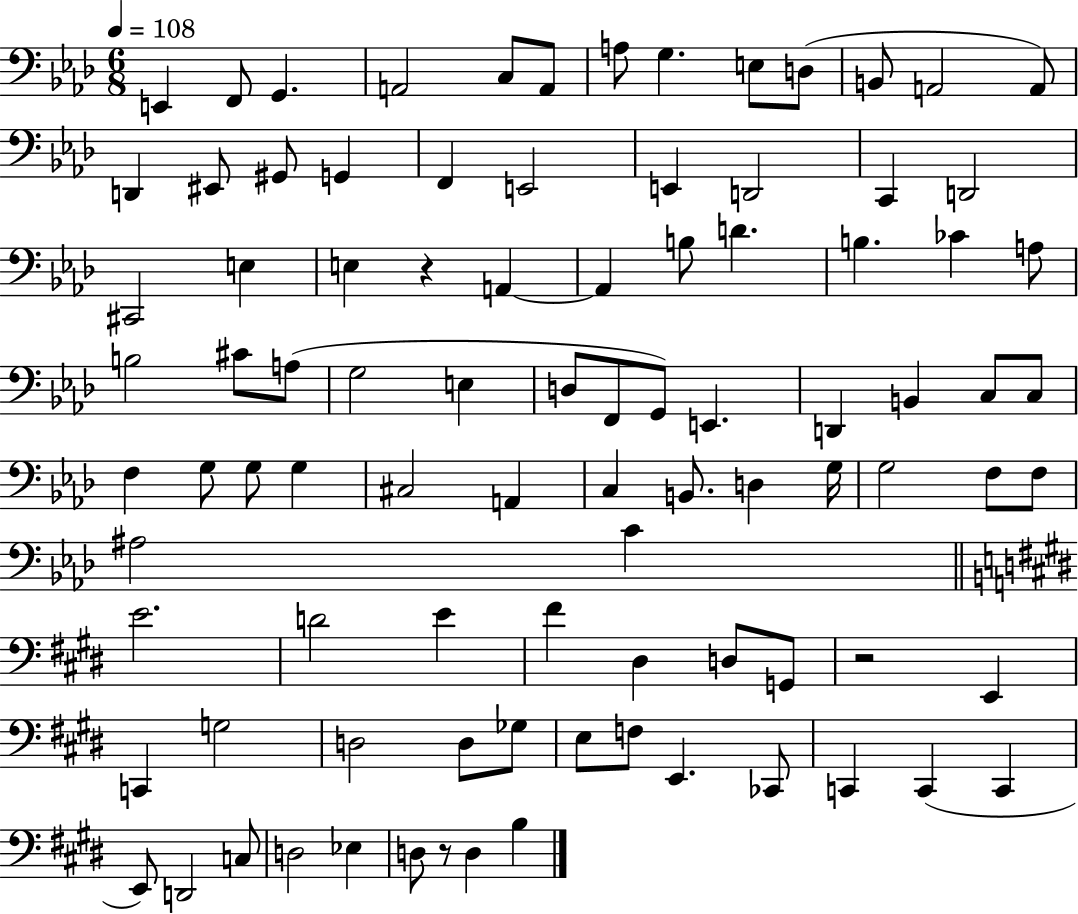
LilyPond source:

{
  \clef bass
  \numericTimeSignature
  \time 6/8
  \key aes \major
  \tempo 4 = 108
  e,4 f,8 g,4. | a,2 c8 a,8 | a8 g4. e8 d8( | b,8 a,2 a,8) | \break d,4 eis,8 gis,8 g,4 | f,4 e,2 | e,4 d,2 | c,4 d,2 | \break cis,2 e4 | e4 r4 a,4~ | a,4 b8 d'4. | b4. ces'4 a8 | \break b2 cis'8 a8( | g2 e4 | d8 f,8 g,8) e,4. | d,4 b,4 c8 c8 | \break f4 g8 g8 g4 | cis2 a,4 | c4 b,8. d4 g16 | g2 f8 f8 | \break ais2 c'4 | \bar "||" \break \key e \major e'2. | d'2 e'4 | fis'4 dis4 d8 g,8 | r2 e,4 | \break c,4 g2 | d2 d8 ges8 | e8 f8 e,4. ces,8 | c,4 c,4( c,4 | \break e,8) d,2 c8 | d2 ees4 | d8 r8 d4 b4 | \bar "|."
}